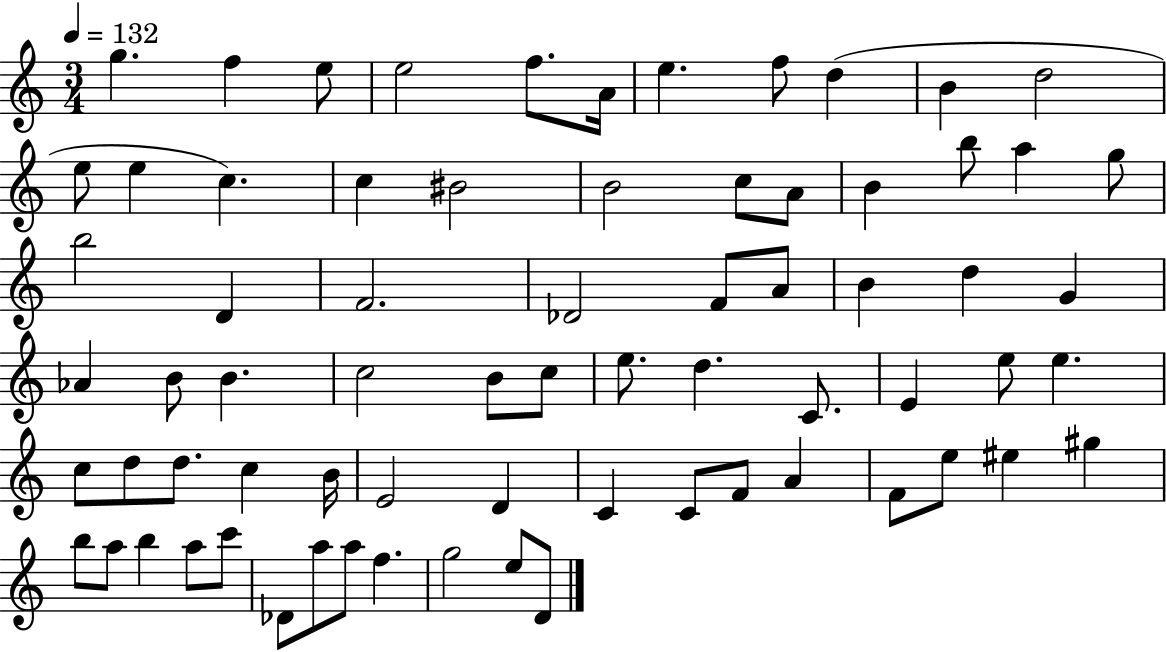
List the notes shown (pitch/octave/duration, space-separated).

G5/q. F5/q E5/e E5/h F5/e. A4/s E5/q. F5/e D5/q B4/q D5/h E5/e E5/q C5/q. C5/q B#4/h B4/h C5/e A4/e B4/q B5/e A5/q G5/e B5/h D4/q F4/h. Db4/h F4/e A4/e B4/q D5/q G4/q Ab4/q B4/e B4/q. C5/h B4/e C5/e E5/e. D5/q. C4/e. E4/q E5/e E5/q. C5/e D5/e D5/e. C5/q B4/s E4/h D4/q C4/q C4/e F4/e A4/q F4/e E5/e E#5/q G#5/q B5/e A5/e B5/q A5/e C6/e Db4/e A5/e A5/e F5/q. G5/h E5/e D4/e